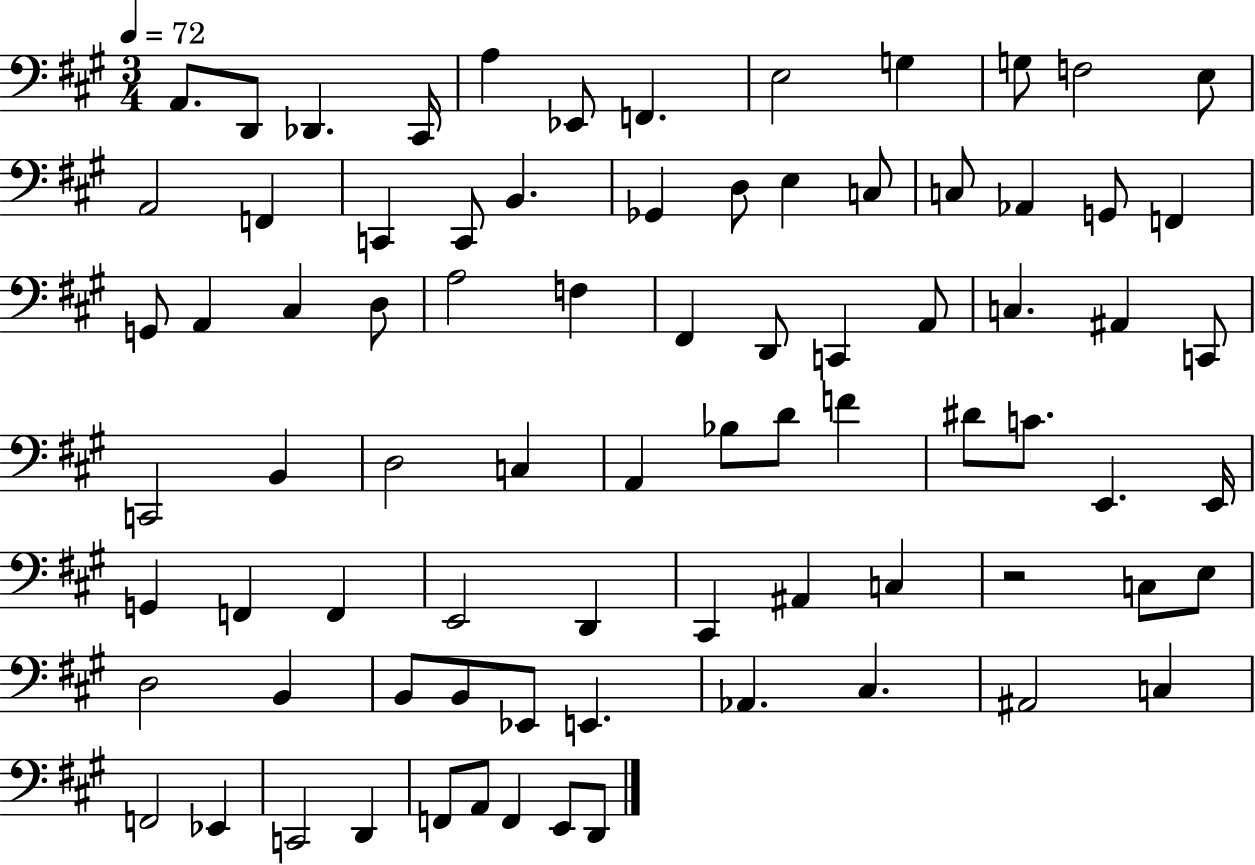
X:1
T:
M:3/4
L:1/8
Q:1/4=72
K:A clef=bass
A,,3/2 D,, _D,,3 C,,/2 | A,2 _E,, =F,,3 | E,4 =G,2 | =G, =F,4 E, |
A,,4 =F,,2 | =C,,2 =C,, B,,3 | _G,,2 D, E,2 =C, | =C, _A,,2 =G,, =F,,2 |
=G,, A,,2 C,2 D, | A,4 =F,2 | F,,2 D,, =C,,2 A,, | =C,3 ^A,,2 =C,, |
=C,,4 B,,2 | D,4 =C,2 | A,,2 _B, D =F2 | ^D =C3/2 E,,3 E,,/2 |
=G,,2 =F,,2 =F,,2 | E,,4 D,,2 | C,,2 ^A,,2 =C,2 | z4 =C, E, |
D,4 B,,2 | B,, B,, _E,, =E,,3 | _A,,3 C,3 | ^A,,4 =C,2 |
=F,,4 _E,,2 | =C,,4 D,,2 | =F,, A,, =F,,2 E,, D,, |]